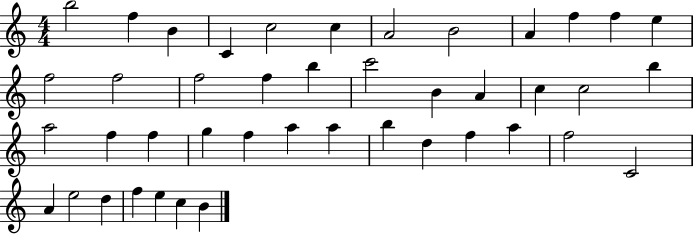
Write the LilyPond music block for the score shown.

{
  \clef treble
  \numericTimeSignature
  \time 4/4
  \key c \major
  b''2 f''4 b'4 | c'4 c''2 c''4 | a'2 b'2 | a'4 f''4 f''4 e''4 | \break f''2 f''2 | f''2 f''4 b''4 | c'''2 b'4 a'4 | c''4 c''2 b''4 | \break a''2 f''4 f''4 | g''4 f''4 a''4 a''4 | b''4 d''4 f''4 a''4 | f''2 c'2 | \break a'4 e''2 d''4 | f''4 e''4 c''4 b'4 | \bar "|."
}